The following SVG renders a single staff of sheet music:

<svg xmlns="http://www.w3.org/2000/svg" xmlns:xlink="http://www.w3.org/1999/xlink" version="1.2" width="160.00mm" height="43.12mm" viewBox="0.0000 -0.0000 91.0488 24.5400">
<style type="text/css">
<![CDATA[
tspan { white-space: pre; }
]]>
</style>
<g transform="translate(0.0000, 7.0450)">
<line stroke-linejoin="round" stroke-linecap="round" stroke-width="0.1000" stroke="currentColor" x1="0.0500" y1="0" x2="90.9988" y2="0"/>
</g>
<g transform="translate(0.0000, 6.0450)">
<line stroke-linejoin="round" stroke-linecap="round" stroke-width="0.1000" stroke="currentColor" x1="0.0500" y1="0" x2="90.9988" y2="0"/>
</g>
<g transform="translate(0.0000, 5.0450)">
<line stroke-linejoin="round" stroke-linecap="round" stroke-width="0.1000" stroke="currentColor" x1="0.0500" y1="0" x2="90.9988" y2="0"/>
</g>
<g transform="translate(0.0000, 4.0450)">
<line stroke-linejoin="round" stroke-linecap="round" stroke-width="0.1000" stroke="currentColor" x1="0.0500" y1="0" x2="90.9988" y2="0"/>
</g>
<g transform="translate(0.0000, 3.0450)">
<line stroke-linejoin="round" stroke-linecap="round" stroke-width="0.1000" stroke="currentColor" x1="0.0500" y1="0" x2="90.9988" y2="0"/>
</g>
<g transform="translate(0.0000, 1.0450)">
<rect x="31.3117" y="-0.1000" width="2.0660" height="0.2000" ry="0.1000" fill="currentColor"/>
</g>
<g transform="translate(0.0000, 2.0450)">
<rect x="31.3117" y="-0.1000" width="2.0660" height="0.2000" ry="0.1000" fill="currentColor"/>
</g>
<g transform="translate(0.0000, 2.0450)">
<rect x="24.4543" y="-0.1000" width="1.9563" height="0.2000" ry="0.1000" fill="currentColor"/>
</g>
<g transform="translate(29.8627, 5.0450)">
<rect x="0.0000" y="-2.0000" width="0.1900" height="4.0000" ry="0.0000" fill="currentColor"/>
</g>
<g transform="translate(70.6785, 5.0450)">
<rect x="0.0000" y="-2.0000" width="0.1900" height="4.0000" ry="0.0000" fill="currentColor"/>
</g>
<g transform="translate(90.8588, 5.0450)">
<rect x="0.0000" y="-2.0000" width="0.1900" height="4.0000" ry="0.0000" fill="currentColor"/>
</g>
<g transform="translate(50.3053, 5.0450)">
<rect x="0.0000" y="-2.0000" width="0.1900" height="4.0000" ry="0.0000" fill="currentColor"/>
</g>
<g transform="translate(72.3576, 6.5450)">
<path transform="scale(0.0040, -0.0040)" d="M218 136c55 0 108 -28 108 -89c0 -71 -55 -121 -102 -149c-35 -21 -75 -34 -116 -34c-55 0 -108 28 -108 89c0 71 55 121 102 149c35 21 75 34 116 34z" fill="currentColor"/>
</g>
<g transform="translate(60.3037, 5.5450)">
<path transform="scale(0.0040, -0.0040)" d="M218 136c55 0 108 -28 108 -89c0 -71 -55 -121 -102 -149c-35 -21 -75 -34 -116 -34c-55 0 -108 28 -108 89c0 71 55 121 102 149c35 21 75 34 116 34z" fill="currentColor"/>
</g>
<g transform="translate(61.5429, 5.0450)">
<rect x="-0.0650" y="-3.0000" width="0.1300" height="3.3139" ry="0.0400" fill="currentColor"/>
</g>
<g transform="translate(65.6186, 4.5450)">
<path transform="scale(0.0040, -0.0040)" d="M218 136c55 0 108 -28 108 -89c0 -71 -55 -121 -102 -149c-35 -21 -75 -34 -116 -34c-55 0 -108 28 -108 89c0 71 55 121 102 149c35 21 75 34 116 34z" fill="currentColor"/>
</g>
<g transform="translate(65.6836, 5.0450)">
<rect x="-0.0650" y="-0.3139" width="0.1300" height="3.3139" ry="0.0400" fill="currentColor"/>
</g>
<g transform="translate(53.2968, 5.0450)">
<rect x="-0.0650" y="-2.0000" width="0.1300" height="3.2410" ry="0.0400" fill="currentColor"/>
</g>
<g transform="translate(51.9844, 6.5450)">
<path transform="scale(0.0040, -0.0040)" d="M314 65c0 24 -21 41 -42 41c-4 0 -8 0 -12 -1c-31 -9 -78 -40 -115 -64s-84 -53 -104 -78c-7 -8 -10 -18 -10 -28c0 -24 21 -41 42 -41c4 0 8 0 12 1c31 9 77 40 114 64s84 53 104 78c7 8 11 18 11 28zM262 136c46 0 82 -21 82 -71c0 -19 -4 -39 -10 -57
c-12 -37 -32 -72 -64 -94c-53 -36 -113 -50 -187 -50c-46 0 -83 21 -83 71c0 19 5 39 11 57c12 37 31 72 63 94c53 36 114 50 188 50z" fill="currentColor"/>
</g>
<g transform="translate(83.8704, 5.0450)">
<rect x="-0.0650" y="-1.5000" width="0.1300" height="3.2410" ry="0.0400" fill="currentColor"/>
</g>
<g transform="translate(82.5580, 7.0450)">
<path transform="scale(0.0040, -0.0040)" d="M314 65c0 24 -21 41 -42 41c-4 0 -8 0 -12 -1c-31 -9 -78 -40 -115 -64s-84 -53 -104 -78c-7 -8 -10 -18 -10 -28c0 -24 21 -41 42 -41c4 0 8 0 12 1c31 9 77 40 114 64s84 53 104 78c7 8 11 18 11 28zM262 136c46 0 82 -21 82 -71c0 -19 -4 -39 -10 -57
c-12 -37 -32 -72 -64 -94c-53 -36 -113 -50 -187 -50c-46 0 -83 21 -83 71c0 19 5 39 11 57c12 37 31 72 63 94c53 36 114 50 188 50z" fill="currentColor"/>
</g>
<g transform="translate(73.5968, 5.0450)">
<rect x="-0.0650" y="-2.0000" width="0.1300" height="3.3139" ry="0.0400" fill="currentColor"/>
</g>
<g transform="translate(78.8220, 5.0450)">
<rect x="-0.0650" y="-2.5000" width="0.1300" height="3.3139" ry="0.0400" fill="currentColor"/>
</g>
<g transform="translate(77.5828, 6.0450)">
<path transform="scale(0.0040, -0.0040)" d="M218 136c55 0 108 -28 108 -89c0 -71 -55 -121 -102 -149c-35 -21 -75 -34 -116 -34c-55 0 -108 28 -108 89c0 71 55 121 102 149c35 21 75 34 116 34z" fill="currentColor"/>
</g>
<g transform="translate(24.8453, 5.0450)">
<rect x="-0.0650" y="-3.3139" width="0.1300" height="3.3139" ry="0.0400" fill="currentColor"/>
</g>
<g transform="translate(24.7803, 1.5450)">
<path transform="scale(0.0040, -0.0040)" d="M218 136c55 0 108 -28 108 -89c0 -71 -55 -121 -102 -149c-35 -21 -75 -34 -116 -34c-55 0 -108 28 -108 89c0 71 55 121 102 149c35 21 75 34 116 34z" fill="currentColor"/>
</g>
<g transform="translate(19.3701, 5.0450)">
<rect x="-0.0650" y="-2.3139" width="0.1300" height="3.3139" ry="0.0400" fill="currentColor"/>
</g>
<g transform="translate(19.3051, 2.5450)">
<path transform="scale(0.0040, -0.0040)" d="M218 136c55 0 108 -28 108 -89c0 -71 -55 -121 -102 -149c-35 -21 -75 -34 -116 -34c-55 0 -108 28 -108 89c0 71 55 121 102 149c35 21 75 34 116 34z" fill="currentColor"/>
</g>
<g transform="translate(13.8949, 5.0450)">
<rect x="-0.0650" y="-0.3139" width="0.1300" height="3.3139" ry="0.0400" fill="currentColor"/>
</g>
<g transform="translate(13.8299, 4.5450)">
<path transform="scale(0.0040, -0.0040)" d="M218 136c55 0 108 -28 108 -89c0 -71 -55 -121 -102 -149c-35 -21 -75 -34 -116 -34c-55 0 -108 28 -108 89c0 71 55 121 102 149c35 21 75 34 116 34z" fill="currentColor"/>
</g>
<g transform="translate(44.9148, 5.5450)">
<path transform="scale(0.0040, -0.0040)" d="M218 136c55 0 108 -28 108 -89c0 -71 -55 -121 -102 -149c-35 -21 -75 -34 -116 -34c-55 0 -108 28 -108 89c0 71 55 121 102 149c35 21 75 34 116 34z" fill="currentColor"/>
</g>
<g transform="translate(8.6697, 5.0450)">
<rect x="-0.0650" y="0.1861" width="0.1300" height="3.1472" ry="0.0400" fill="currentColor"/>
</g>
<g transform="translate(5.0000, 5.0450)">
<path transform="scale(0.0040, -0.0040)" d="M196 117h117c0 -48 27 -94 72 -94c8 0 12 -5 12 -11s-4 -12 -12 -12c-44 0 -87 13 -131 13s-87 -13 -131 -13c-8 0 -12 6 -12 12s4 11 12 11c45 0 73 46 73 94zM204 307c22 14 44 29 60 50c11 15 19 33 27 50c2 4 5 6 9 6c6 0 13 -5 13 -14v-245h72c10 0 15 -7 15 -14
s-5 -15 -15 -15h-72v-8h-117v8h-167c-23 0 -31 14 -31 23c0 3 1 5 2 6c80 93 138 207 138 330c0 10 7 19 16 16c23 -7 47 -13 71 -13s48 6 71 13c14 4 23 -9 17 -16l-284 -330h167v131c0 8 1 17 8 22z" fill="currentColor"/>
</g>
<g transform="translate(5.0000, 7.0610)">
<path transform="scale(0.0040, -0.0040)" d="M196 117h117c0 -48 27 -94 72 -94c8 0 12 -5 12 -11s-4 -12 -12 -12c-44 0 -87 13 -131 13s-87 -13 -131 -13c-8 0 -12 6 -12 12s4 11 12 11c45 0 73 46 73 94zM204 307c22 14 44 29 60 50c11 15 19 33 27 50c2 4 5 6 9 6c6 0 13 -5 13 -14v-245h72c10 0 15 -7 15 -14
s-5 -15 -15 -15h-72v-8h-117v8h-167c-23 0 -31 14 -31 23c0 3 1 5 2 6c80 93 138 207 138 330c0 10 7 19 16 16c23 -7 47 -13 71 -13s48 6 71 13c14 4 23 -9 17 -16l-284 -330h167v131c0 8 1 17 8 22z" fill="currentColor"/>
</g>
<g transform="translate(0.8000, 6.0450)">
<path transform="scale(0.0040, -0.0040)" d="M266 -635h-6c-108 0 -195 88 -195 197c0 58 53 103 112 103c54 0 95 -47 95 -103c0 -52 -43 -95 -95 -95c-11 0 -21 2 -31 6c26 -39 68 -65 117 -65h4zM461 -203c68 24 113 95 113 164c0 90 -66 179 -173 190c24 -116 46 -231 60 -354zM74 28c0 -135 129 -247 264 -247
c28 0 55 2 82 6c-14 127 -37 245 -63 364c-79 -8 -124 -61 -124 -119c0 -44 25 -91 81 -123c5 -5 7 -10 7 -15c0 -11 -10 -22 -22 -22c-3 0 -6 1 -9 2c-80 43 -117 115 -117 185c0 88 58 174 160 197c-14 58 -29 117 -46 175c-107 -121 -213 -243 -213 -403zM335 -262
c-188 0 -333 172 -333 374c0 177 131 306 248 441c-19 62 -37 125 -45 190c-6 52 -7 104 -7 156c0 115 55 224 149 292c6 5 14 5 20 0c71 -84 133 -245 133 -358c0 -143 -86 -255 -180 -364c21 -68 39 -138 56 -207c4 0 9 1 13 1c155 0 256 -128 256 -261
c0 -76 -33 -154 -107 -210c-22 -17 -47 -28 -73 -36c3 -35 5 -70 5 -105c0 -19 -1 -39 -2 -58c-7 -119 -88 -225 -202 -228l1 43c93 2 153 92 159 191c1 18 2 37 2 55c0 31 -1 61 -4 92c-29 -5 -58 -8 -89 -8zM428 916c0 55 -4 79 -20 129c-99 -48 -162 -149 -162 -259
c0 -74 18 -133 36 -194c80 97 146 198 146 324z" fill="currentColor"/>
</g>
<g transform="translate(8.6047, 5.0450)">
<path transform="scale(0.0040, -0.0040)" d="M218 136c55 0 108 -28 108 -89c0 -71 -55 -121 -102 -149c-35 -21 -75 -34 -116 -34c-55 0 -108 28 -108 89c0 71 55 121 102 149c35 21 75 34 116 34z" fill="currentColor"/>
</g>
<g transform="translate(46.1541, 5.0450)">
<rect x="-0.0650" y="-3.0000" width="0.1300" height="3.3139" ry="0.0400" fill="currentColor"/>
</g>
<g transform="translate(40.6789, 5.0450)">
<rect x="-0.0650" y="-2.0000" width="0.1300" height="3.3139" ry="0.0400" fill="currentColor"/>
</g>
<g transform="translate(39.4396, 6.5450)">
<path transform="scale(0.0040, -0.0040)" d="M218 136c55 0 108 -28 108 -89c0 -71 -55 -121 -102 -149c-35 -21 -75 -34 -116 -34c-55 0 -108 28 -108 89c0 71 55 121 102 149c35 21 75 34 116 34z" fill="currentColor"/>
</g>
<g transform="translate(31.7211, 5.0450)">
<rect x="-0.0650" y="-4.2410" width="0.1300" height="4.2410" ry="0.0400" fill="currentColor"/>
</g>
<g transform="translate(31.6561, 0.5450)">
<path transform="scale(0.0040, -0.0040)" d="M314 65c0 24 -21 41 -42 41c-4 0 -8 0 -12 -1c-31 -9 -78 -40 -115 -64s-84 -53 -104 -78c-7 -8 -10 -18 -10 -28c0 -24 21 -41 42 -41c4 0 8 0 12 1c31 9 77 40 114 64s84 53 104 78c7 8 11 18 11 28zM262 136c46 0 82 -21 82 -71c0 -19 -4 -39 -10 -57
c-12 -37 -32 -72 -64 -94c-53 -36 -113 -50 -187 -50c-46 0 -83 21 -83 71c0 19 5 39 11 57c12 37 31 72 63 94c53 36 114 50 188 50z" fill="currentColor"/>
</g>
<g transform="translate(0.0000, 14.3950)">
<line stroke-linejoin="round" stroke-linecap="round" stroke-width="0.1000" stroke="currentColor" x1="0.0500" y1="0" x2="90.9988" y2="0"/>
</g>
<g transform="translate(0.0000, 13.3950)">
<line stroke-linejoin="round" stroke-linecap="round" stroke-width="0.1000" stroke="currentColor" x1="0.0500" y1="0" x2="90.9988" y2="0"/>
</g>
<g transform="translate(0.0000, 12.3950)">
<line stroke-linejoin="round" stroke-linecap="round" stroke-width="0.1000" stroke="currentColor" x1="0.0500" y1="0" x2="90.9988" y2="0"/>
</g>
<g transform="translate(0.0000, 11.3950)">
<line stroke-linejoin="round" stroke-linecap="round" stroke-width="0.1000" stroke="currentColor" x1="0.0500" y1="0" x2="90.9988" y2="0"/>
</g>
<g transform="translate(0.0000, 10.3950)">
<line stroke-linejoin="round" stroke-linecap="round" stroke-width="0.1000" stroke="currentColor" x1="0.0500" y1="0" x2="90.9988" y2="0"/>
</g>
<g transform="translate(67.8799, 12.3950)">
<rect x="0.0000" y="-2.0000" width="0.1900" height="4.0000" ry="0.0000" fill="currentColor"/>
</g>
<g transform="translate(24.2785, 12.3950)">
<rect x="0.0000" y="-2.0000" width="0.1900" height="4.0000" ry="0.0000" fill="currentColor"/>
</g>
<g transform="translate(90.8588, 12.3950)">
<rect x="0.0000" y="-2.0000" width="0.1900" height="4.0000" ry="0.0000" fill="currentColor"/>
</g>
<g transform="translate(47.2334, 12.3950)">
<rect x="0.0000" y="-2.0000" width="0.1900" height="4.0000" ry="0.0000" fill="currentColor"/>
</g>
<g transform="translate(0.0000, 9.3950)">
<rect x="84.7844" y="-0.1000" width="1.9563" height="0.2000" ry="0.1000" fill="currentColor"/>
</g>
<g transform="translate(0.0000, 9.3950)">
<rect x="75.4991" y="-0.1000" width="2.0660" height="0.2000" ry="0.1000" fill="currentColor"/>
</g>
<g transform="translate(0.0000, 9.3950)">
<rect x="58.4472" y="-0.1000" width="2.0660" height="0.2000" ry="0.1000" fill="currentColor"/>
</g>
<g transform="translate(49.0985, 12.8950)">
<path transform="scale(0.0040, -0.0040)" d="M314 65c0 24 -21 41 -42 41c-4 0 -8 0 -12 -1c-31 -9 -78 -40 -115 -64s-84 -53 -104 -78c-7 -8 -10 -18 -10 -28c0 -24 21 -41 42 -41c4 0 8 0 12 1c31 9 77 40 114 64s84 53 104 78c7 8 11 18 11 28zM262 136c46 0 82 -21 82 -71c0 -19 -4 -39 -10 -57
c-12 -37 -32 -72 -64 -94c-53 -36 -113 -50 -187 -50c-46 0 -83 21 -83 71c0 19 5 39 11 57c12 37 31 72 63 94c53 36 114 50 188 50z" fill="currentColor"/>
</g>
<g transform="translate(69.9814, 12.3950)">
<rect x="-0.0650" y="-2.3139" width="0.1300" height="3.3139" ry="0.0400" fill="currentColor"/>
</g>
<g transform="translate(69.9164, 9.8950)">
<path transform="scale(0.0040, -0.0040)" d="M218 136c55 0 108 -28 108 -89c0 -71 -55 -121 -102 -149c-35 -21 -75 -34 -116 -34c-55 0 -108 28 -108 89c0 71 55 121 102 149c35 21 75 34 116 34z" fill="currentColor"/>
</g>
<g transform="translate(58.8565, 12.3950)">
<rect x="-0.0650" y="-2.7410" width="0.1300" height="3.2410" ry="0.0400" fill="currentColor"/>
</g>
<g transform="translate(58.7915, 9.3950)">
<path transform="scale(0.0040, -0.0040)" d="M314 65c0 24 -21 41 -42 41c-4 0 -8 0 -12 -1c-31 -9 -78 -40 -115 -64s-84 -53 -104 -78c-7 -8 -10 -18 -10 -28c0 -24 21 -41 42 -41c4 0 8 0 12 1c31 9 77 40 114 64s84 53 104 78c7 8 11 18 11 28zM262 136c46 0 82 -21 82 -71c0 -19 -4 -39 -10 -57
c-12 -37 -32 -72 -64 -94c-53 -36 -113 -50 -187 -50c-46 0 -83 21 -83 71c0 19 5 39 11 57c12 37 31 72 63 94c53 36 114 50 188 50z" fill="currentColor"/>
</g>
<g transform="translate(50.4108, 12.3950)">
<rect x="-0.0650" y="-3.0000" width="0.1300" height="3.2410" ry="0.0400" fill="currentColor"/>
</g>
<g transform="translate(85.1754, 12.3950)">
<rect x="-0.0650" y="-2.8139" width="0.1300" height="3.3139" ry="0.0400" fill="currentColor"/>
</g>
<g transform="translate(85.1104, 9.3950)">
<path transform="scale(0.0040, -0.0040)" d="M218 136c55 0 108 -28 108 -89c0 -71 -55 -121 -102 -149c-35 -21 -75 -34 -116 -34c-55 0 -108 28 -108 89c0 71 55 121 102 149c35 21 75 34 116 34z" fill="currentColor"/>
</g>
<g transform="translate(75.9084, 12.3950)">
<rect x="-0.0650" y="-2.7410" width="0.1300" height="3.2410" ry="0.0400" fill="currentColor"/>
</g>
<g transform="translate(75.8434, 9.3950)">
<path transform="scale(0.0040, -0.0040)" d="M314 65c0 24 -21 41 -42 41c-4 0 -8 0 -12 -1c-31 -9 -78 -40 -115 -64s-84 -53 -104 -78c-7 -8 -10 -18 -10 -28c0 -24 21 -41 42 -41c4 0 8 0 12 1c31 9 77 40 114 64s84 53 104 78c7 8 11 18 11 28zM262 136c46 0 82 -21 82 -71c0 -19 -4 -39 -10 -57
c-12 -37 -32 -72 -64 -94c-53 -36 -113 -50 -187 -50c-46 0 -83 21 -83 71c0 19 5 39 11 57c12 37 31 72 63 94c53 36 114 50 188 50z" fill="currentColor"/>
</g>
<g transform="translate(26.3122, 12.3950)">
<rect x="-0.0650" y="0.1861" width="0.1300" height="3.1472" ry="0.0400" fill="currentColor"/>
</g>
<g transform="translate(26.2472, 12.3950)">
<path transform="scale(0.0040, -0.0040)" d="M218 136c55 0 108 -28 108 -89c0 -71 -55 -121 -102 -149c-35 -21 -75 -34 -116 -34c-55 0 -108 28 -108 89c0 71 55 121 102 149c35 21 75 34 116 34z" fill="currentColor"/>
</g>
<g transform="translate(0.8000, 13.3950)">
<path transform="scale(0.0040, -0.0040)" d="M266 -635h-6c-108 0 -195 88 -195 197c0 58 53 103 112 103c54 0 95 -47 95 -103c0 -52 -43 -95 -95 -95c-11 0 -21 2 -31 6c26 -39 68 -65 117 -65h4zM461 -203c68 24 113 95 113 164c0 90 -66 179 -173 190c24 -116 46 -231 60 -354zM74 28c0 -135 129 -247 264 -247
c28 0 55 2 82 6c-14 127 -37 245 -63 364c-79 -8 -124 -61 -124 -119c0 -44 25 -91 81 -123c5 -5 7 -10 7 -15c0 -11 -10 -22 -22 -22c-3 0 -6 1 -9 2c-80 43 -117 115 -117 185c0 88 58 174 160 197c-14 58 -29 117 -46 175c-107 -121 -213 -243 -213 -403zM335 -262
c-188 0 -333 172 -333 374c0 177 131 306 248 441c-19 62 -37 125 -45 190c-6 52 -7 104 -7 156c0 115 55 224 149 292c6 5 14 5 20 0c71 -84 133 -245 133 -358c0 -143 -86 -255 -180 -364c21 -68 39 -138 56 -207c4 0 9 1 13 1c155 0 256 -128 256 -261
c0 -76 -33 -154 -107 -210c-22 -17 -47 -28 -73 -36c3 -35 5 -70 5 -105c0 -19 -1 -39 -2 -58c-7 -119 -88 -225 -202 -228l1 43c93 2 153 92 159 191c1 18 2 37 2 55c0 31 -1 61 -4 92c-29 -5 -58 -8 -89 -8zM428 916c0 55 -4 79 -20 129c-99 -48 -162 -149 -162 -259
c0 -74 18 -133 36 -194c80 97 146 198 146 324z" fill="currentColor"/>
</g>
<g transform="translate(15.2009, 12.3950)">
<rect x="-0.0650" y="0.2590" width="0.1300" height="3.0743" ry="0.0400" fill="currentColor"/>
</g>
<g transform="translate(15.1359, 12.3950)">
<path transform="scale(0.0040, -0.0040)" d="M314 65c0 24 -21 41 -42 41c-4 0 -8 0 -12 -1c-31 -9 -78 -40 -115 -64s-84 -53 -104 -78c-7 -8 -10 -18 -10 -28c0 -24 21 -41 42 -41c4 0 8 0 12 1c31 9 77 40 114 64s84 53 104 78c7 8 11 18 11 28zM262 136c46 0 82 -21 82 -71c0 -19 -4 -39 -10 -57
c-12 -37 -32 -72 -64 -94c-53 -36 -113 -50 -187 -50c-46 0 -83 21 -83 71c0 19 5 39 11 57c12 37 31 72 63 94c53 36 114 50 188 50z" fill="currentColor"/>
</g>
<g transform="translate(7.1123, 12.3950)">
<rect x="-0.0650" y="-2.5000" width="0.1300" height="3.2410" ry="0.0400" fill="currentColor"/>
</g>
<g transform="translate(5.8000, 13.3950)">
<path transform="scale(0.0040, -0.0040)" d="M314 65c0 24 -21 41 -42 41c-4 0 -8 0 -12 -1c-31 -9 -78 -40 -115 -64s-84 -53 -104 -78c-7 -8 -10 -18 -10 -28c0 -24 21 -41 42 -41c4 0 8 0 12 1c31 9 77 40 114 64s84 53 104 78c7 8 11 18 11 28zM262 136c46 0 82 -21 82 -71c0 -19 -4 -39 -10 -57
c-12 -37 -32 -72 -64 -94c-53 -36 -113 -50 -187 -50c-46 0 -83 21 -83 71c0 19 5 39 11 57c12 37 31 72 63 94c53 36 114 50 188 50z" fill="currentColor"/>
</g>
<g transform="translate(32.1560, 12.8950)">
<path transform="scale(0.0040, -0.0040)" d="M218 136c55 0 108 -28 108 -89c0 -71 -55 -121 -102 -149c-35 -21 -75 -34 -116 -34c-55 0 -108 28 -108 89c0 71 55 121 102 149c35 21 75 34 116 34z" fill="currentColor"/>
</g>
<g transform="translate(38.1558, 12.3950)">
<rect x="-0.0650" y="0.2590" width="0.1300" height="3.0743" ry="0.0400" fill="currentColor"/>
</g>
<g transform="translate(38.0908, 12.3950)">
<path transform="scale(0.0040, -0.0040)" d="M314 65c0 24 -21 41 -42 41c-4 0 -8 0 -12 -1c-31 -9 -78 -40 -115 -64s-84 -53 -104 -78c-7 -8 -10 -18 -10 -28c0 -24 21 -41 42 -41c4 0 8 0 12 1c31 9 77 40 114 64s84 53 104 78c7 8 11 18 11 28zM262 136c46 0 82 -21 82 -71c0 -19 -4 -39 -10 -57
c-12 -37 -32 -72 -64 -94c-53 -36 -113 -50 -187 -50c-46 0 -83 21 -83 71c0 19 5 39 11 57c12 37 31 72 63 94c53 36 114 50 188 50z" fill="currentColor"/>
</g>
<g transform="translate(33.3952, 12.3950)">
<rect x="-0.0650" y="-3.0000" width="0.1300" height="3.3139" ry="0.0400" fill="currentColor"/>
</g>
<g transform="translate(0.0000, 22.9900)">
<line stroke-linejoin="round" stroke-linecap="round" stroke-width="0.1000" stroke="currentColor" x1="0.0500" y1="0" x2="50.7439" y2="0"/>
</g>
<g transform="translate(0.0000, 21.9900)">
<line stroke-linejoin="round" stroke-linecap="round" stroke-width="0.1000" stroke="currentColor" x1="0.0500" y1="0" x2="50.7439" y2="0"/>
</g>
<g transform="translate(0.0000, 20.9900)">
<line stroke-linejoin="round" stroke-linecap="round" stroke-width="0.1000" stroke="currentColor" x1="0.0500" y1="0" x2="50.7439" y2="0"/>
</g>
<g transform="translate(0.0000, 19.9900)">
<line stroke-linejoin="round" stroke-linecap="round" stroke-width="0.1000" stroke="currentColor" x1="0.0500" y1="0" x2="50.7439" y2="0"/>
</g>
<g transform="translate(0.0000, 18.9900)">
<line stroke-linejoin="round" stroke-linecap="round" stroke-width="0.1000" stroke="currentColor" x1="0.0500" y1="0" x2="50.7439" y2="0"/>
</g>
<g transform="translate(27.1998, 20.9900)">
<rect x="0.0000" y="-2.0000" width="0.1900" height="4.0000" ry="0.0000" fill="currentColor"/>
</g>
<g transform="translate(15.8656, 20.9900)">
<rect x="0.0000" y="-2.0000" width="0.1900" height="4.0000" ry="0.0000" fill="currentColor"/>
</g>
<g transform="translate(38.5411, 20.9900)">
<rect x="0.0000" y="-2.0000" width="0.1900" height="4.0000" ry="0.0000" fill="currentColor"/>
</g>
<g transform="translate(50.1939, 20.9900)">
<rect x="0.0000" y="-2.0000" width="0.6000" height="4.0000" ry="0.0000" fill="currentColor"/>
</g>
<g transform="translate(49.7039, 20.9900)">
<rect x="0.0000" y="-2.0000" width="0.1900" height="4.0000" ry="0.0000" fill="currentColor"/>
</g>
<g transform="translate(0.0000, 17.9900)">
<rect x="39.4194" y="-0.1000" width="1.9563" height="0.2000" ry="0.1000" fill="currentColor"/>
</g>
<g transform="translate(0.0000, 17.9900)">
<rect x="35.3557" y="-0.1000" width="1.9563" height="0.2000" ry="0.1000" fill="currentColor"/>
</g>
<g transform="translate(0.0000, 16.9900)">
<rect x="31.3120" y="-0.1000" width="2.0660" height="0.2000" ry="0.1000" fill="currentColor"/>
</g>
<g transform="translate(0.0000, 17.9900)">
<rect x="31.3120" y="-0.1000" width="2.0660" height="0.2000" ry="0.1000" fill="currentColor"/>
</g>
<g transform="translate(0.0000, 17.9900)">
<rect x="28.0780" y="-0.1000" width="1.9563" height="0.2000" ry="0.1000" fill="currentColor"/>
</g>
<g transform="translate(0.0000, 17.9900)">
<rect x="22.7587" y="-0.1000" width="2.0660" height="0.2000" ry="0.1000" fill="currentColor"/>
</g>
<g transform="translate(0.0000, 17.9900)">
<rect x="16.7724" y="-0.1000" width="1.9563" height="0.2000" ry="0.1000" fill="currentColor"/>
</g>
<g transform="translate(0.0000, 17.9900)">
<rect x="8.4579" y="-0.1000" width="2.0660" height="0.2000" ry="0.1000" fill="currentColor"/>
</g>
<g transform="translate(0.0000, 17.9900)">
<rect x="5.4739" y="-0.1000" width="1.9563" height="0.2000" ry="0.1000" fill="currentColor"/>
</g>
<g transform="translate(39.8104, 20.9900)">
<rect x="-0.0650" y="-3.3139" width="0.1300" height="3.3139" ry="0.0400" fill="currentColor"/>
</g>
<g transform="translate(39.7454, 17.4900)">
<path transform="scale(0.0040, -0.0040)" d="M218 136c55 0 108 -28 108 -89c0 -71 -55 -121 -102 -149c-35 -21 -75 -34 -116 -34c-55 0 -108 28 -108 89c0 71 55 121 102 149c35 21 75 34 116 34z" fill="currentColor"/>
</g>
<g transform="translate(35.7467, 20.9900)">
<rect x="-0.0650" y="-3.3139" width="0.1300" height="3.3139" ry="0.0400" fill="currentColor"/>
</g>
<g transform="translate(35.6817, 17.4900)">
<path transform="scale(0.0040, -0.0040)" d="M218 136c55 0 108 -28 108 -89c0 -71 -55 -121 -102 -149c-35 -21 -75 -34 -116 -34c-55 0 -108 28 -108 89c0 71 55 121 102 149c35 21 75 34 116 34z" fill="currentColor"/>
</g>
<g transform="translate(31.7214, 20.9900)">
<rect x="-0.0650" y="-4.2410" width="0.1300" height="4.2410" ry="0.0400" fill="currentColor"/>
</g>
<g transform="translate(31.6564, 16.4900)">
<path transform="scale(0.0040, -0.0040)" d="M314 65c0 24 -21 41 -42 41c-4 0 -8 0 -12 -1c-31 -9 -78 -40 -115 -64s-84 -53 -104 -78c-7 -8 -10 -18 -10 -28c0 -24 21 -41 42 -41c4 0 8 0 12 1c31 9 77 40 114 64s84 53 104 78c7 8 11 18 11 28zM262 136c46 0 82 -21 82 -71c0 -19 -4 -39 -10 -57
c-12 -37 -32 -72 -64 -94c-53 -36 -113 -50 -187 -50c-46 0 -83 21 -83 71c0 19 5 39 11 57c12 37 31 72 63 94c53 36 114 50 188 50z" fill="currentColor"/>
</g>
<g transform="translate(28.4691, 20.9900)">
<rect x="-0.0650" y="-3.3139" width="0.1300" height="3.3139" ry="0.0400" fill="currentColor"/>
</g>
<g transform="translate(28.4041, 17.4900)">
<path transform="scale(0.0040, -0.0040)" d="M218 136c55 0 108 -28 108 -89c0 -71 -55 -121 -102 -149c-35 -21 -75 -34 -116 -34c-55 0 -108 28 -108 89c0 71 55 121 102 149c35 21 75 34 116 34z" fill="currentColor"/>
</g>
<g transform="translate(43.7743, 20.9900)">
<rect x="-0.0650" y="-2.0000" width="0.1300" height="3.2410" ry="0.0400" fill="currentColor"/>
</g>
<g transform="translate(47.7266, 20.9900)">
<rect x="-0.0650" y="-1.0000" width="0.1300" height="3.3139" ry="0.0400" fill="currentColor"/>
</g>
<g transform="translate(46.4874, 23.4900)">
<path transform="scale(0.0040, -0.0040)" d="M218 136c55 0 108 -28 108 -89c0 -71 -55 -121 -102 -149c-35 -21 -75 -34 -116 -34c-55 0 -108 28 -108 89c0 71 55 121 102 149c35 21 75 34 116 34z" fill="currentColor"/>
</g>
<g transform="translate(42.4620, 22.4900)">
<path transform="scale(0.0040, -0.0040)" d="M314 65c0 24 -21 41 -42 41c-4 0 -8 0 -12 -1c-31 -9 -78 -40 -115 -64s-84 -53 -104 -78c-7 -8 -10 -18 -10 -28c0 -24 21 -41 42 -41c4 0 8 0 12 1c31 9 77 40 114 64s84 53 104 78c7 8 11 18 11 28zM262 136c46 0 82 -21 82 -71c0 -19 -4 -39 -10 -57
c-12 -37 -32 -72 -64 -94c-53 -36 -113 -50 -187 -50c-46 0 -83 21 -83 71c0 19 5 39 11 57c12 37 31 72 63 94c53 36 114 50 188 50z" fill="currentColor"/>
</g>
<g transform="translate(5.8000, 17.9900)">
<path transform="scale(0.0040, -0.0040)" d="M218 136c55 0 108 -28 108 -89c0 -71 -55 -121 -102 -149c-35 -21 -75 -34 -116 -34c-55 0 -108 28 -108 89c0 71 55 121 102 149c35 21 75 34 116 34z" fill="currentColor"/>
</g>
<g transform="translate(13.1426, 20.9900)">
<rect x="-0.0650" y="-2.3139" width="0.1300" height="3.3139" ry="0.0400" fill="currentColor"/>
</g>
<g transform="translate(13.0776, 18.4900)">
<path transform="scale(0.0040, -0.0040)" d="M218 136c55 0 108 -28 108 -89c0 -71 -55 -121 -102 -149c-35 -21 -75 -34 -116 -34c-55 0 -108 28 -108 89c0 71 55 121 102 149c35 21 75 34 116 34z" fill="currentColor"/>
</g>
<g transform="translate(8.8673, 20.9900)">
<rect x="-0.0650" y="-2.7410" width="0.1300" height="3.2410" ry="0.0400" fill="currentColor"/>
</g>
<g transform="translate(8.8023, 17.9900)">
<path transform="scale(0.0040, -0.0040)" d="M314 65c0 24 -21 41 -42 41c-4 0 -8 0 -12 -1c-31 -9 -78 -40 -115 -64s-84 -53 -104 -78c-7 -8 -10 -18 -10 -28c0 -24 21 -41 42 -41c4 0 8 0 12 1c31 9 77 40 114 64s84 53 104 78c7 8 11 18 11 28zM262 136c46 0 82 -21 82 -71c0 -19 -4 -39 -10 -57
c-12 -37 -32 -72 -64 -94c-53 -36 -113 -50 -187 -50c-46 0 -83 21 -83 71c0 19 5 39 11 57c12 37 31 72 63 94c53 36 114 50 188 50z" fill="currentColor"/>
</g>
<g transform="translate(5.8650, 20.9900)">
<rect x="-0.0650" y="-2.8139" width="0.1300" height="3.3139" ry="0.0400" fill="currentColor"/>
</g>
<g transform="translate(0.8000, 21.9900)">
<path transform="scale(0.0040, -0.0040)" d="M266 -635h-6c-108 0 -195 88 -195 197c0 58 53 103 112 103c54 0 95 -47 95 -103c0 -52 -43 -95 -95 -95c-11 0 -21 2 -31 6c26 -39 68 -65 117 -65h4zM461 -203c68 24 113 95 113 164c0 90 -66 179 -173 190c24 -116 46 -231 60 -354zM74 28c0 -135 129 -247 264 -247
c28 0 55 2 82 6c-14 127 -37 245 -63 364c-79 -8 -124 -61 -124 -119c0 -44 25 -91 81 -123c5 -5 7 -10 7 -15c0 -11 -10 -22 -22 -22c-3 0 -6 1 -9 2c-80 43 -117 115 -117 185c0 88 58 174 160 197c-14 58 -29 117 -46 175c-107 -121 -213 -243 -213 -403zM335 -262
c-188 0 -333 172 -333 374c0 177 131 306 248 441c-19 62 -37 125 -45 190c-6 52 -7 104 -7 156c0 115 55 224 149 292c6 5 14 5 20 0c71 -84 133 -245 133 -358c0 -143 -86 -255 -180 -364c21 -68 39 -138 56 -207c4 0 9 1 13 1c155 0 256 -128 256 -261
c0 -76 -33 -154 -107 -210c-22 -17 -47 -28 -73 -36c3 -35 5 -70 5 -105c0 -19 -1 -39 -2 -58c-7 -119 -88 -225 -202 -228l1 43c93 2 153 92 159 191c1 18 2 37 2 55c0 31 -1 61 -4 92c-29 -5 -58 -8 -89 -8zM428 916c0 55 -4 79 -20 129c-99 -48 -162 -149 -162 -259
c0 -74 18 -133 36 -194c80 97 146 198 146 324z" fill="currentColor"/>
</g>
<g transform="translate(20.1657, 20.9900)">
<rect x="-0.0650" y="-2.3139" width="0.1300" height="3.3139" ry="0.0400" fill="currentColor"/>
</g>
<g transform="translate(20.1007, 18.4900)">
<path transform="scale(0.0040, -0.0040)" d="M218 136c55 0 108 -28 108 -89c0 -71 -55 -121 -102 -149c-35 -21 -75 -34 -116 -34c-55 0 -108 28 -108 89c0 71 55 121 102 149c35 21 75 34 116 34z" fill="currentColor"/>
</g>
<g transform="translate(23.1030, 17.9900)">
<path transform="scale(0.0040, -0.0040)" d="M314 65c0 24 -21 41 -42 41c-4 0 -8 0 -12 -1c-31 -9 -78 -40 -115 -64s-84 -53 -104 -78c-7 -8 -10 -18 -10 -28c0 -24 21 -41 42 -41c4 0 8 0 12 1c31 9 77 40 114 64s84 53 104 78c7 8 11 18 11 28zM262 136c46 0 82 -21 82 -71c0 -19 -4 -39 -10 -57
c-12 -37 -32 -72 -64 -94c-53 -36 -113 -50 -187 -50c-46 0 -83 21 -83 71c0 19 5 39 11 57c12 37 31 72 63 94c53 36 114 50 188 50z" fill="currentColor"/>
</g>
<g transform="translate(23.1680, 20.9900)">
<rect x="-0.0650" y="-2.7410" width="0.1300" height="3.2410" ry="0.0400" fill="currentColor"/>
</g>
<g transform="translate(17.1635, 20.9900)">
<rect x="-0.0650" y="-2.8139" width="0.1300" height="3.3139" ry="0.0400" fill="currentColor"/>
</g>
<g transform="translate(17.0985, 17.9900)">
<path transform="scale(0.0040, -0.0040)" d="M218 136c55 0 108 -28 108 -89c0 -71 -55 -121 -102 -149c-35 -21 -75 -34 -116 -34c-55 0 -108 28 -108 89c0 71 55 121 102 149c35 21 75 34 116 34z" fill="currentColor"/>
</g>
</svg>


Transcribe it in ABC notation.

X:1
T:
M:4/4
L:1/8
K:C
B2 c2 g2 b2 | d'4 F2 A2 | F4 A2 c2 | F2 G2 E4 |
G4 B4 | B2 A2 B4 | A4 a4 | g2 a4 a2 |
a2 a4 g2 | a2 g2 a4 | b2 d'4 b2 | b2 F4 D2 |]